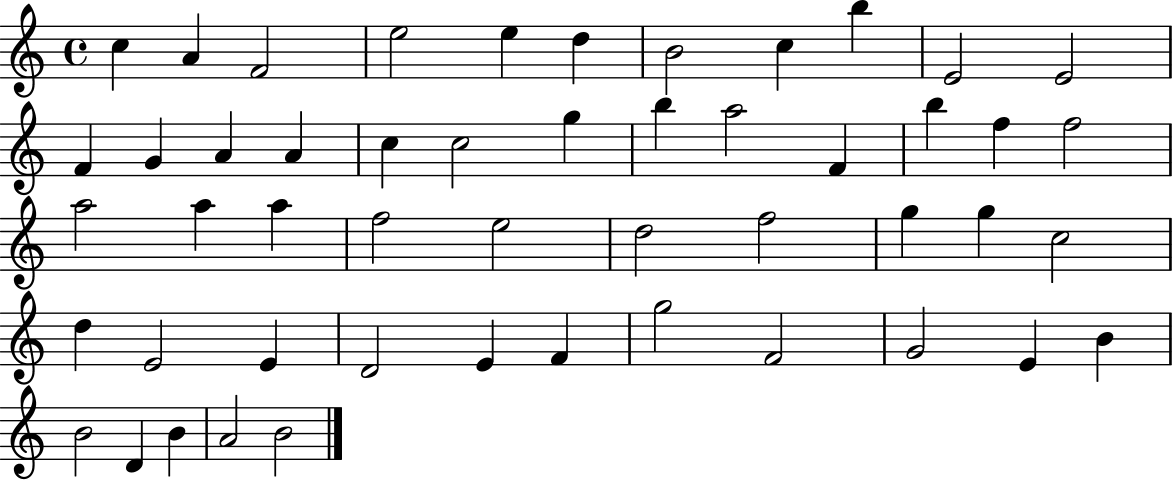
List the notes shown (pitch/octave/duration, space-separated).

C5/q A4/q F4/h E5/h E5/q D5/q B4/h C5/q B5/q E4/h E4/h F4/q G4/q A4/q A4/q C5/q C5/h G5/q B5/q A5/h F4/q B5/q F5/q F5/h A5/h A5/q A5/q F5/h E5/h D5/h F5/h G5/q G5/q C5/h D5/q E4/h E4/q D4/h E4/q F4/q G5/h F4/h G4/h E4/q B4/q B4/h D4/q B4/q A4/h B4/h